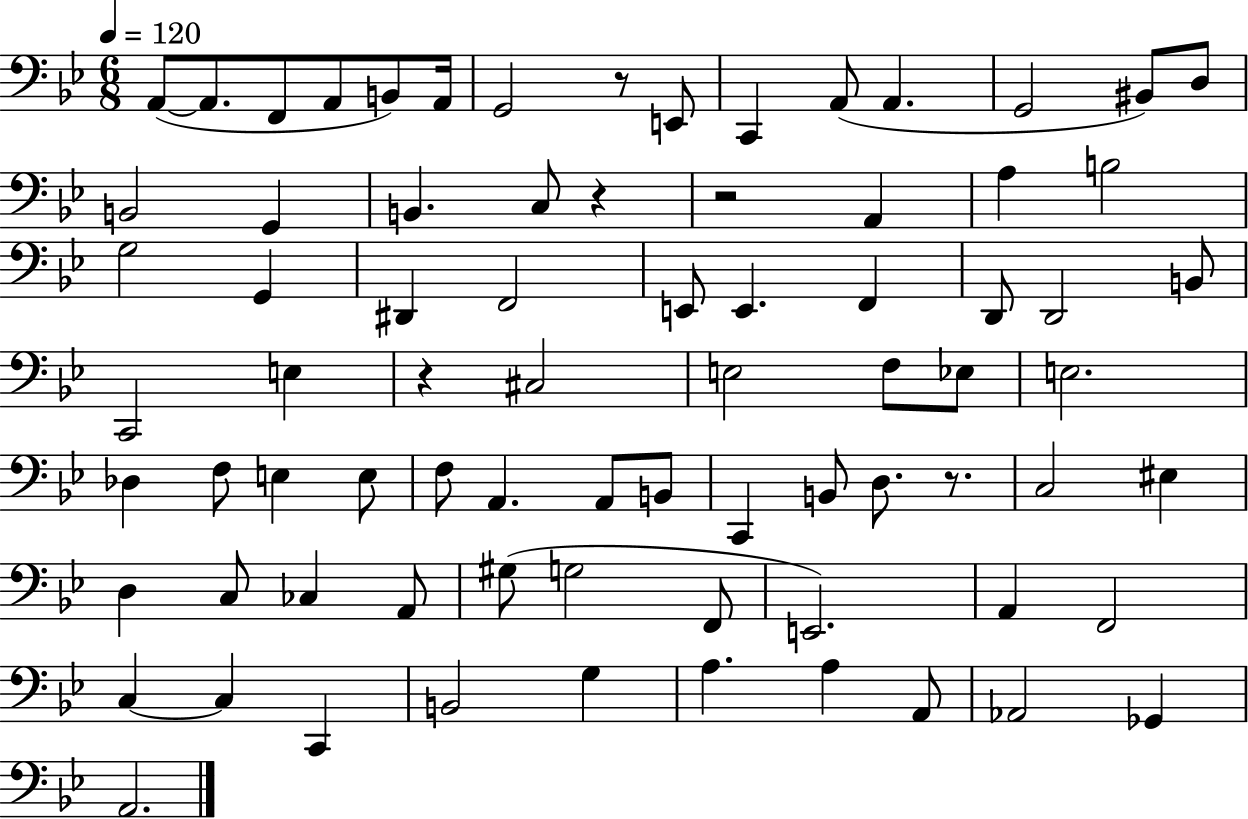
A2/e A2/e. F2/e A2/e B2/e A2/s G2/h R/e E2/e C2/q A2/e A2/q. G2/h B#2/e D3/e B2/h G2/q B2/q. C3/e R/q R/h A2/q A3/q B3/h G3/h G2/q D#2/q F2/h E2/e E2/q. F2/q D2/e D2/h B2/e C2/h E3/q R/q C#3/h E3/h F3/e Eb3/e E3/h. Db3/q F3/e E3/q E3/e F3/e A2/q. A2/e B2/e C2/q B2/e D3/e. R/e. C3/h E#3/q D3/q C3/e Cb3/q A2/e G#3/e G3/h F2/e E2/h. A2/q F2/h C3/q C3/q C2/q B2/h G3/q A3/q. A3/q A2/e Ab2/h Gb2/q A2/h.